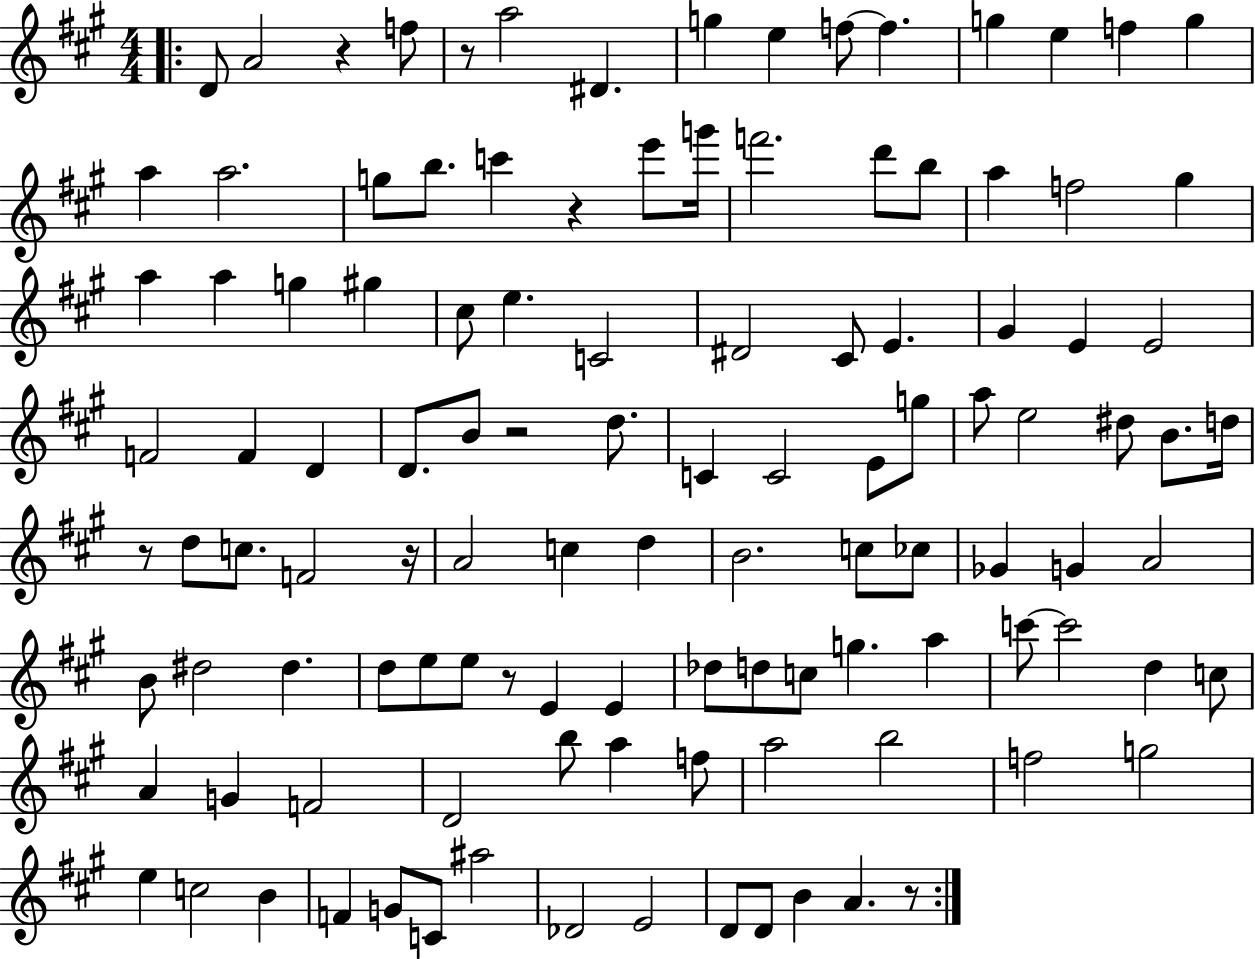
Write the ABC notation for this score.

X:1
T:
M:4/4
L:1/8
K:A
|: D A4 z2 =f | z a4 ^D3 | =g2 e2 =f- =f3 | =g2 e2 =f2 =g2 |
a2 a6 | =g b3/2 =c'2 z2 e' =g'/2 | =f'6 d' b | a2 =f4 g2 |
a2 a2 =g2 ^g2 | c e3 =C4 | ^D4 C E3 | G2 E2 E4 |
=F4 =F2 D2 | D3/2 B z4 d3/2 | =C2 =C4 E =g | a e4 ^d B3/2 =d/2 |
z d =c3/2 =F4 z/2 | A4 =c2 d2 | B6 =c _c | _G2 =G2 A4 |
B ^d4 ^d3 | d e e z E2 E2 | _d =d =c =g3 a2 | =c'- =c'4 d2 =c |
A2 =G2 =F4 | D4 b a2 =f | a4 b4 | =f4 =g4 |
e2 =c4 B2 | =F2 =G =C ^a4 | _D4 E4 | D D B2 A3 z :|